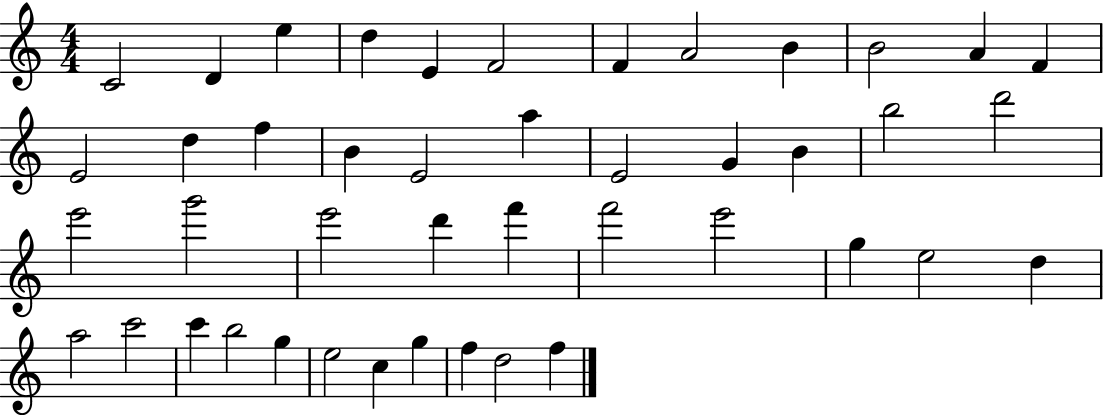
C4/h D4/q E5/q D5/q E4/q F4/h F4/q A4/h B4/q B4/h A4/q F4/q E4/h D5/q F5/q B4/q E4/h A5/q E4/h G4/q B4/q B5/h D6/h E6/h G6/h E6/h D6/q F6/q F6/h E6/h G5/q E5/h D5/q A5/h C6/h C6/q B5/h G5/q E5/h C5/q G5/q F5/q D5/h F5/q